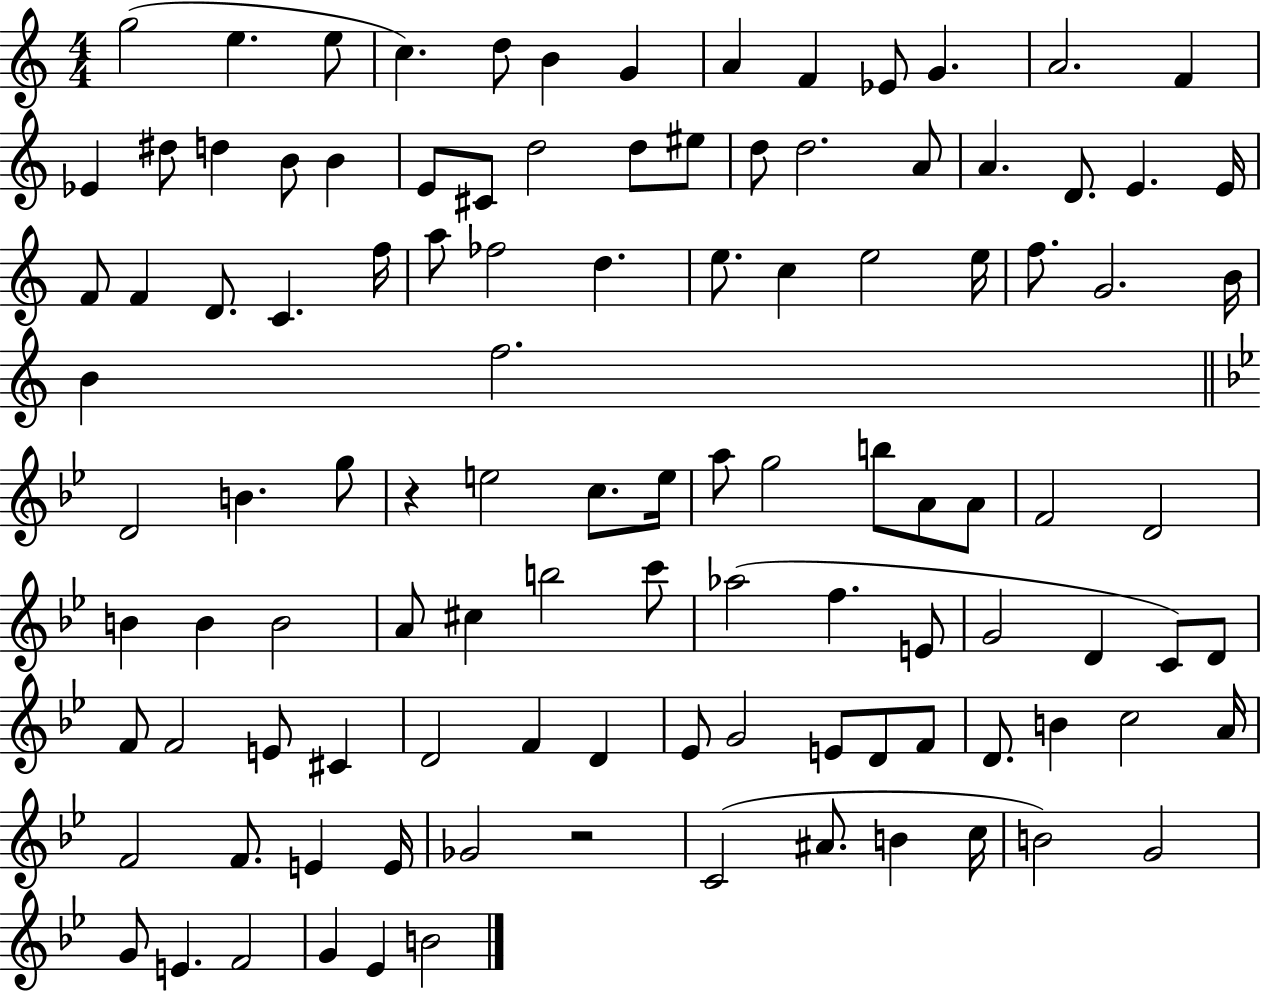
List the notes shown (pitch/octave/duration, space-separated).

G5/h E5/q. E5/e C5/q. D5/e B4/q G4/q A4/q F4/q Eb4/e G4/q. A4/h. F4/q Eb4/q D#5/e D5/q B4/e B4/q E4/e C#4/e D5/h D5/e E#5/e D5/e D5/h. A4/e A4/q. D4/e. E4/q. E4/s F4/e F4/q D4/e. C4/q. F5/s A5/e Fb5/h D5/q. E5/e. C5/q E5/h E5/s F5/e. G4/h. B4/s B4/q F5/h. D4/h B4/q. G5/e R/q E5/h C5/e. E5/s A5/e G5/h B5/e A4/e A4/e F4/h D4/h B4/q B4/q B4/h A4/e C#5/q B5/h C6/e Ab5/h F5/q. E4/e G4/h D4/q C4/e D4/e F4/e F4/h E4/e C#4/q D4/h F4/q D4/q Eb4/e G4/h E4/e D4/e F4/e D4/e. B4/q C5/h A4/s F4/h F4/e. E4/q E4/s Gb4/h R/h C4/h A#4/e. B4/q C5/s B4/h G4/h G4/e E4/q. F4/h G4/q Eb4/q B4/h